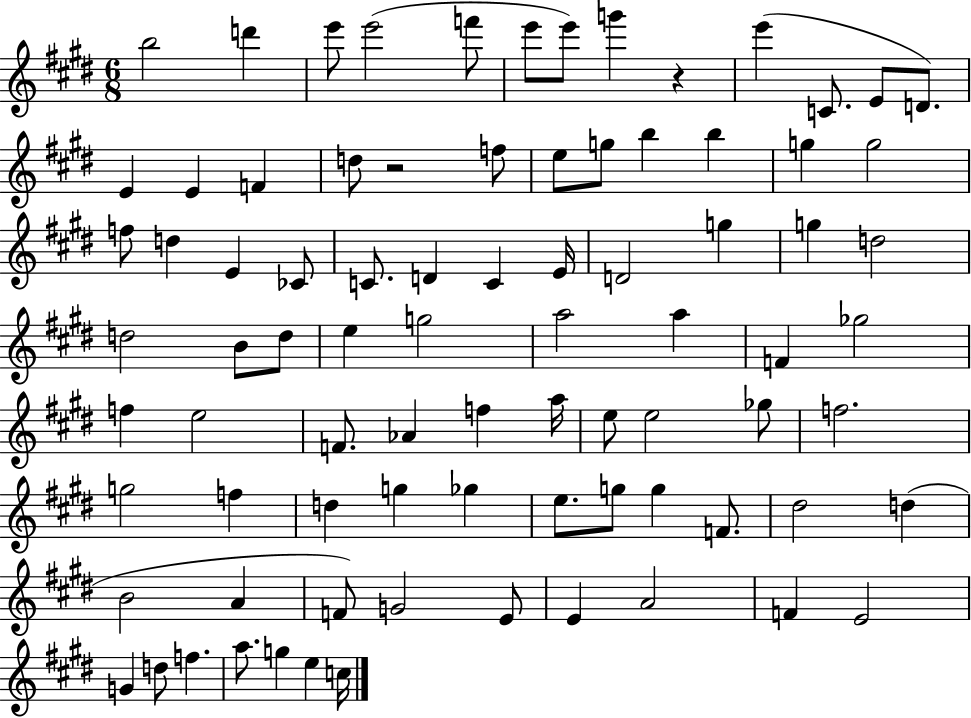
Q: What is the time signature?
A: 6/8